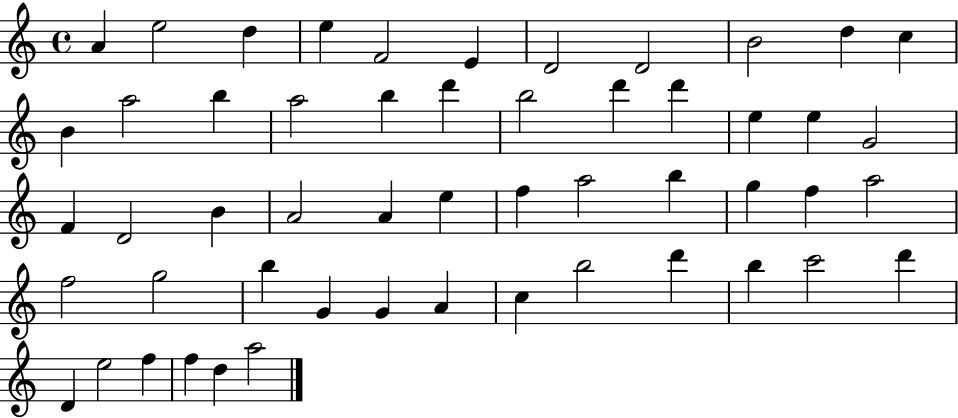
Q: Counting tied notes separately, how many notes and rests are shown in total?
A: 53